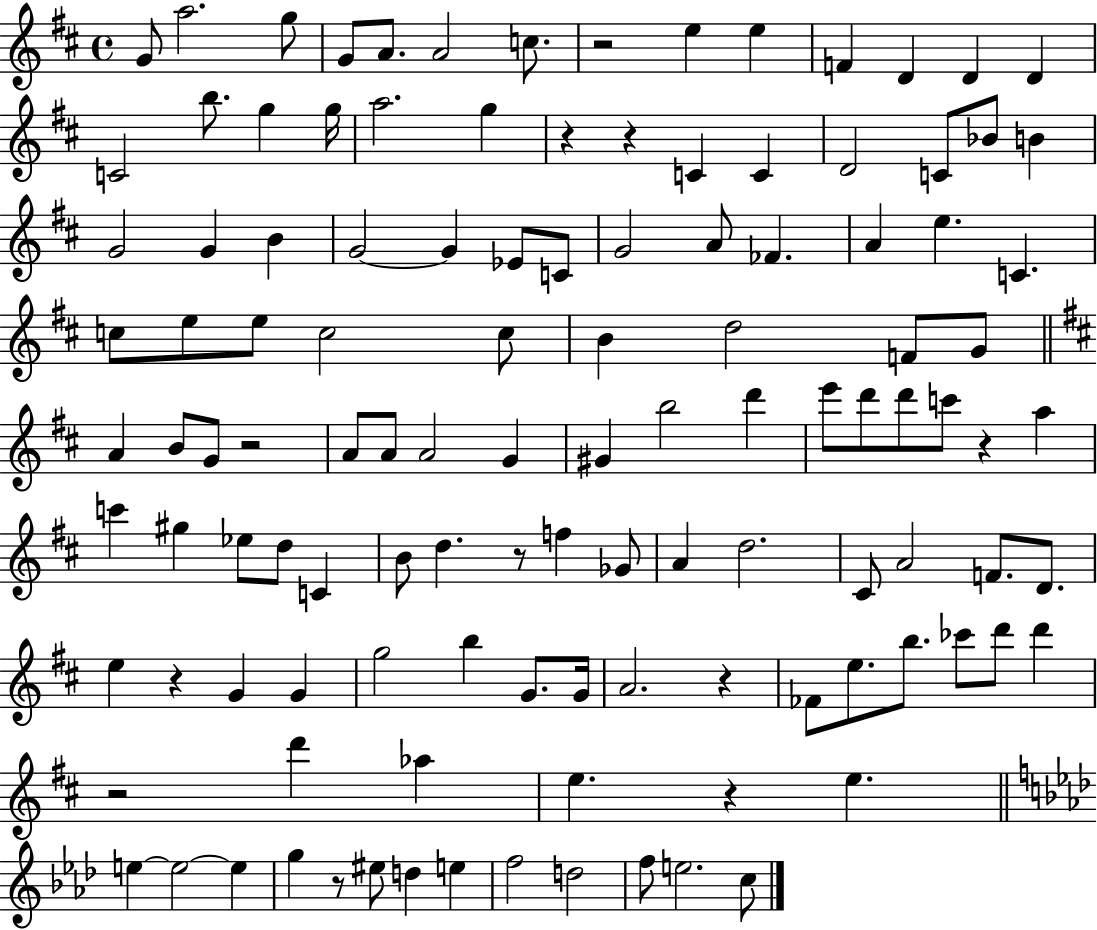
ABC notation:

X:1
T:
M:C
L:1/8
K:D
G a6 g | G A3/2 A4 =c3/2 | z4 e2 e2 | =F2 D2 D2 D2 |
=C4 b3/2 g2 g/2 | a6 g2 | z2 z2 =C2 =C2 | D4 =C _B =B2 |
G4 G2 B2 | G4- G2 _E =C | G4 A _F3 | A2 e3 =C3 |
=c e e =c4 =c | B2 d4 =F G ||
K:D
A2 B G z4 | A A A4 G2 | ^G2 b4 d'2 | e' d' d' =c' z2 a2 |
=c'2 ^g2 _e d =C2 | B d3 z =f2 _G | A2 d6 | C A4 =F3/2 D3/2 |
e2 z2 G2 G2 | g4 b2 G3/2 G/2 | A6 z2 | _F e3/2 b3/2 _c' d' d'2 |
z4 d'2 _a2 | e3 z2 e3 ||
K:Ab
=e2- =e4- =e2 | g2 z ^e =d2 =e2 | f4 =d4 | f =e6 c |]